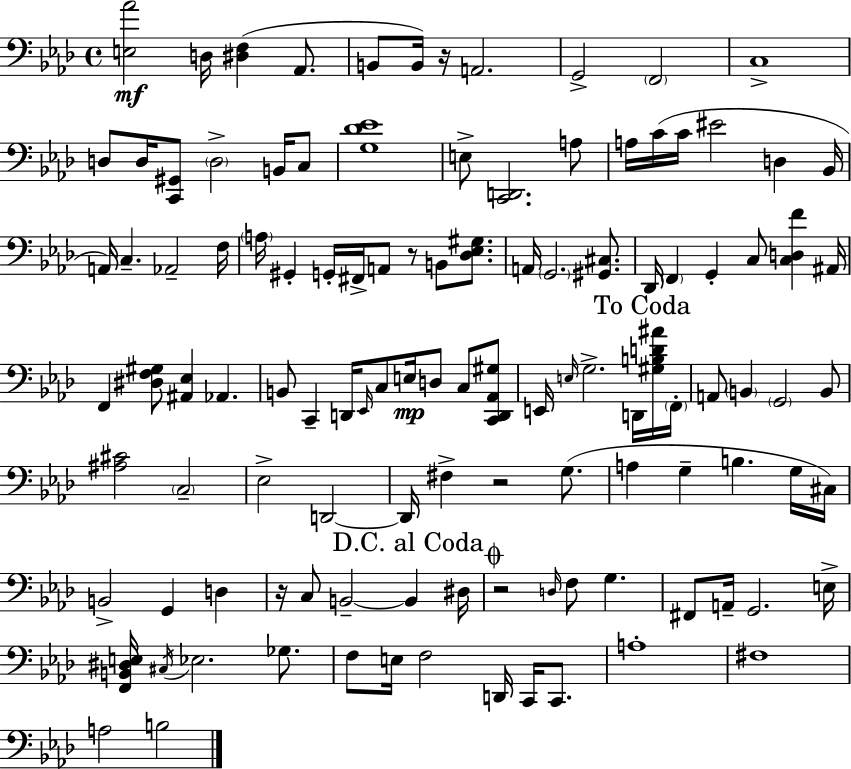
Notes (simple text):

[E3,Ab4]/h D3/s [D#3,F3]/q Ab2/e. B2/e B2/s R/s A2/h. G2/h F2/h C3/w D3/e D3/s [C2,G#2]/e D3/h B2/s C3/e [G3,Db4,Eb4]/w E3/e [C2,D2]/h. A3/e A3/s C4/s C4/s E#4/h D3/q Bb2/s A2/s C3/q. Ab2/h F3/s A3/s G#2/q G2/s F#2/s A2/e R/e B2/e [Db3,Eb3,G#3]/e. A2/s G2/h. [G#2,C#3]/e. Db2/s F2/q G2/q C3/e [C3,D3,F4]/q A#2/s F2/q [D#3,F3,G#3]/e [A#2,Eb3]/q Ab2/q. B2/e C2/q D2/s {Eb2/s} C3/e E3/s D3/e C3/e [C2,D2,Ab2,G#3]/e E2/s {E3/s} G3/h. D2/s [G#3,B3,D4,A#4]/s F2/s A2/e B2/q G2/h B2/e [A#3,C#4]/h C3/h Eb3/h D2/h D2/s F#3/q R/h G3/e. A3/q G3/q B3/q. G3/s C#3/s B2/h G2/q D3/q R/s C3/e B2/h B2/q D#3/s R/h {D3/s} F3/e G3/q. F#2/e A2/s G2/h. E3/s [F2,B2,D#3,E3]/s {C#3/s} Eb3/h. Gb3/e. F3/e E3/s F3/h D2/s C2/s C2/e. A3/w F#3/w A3/h B3/h